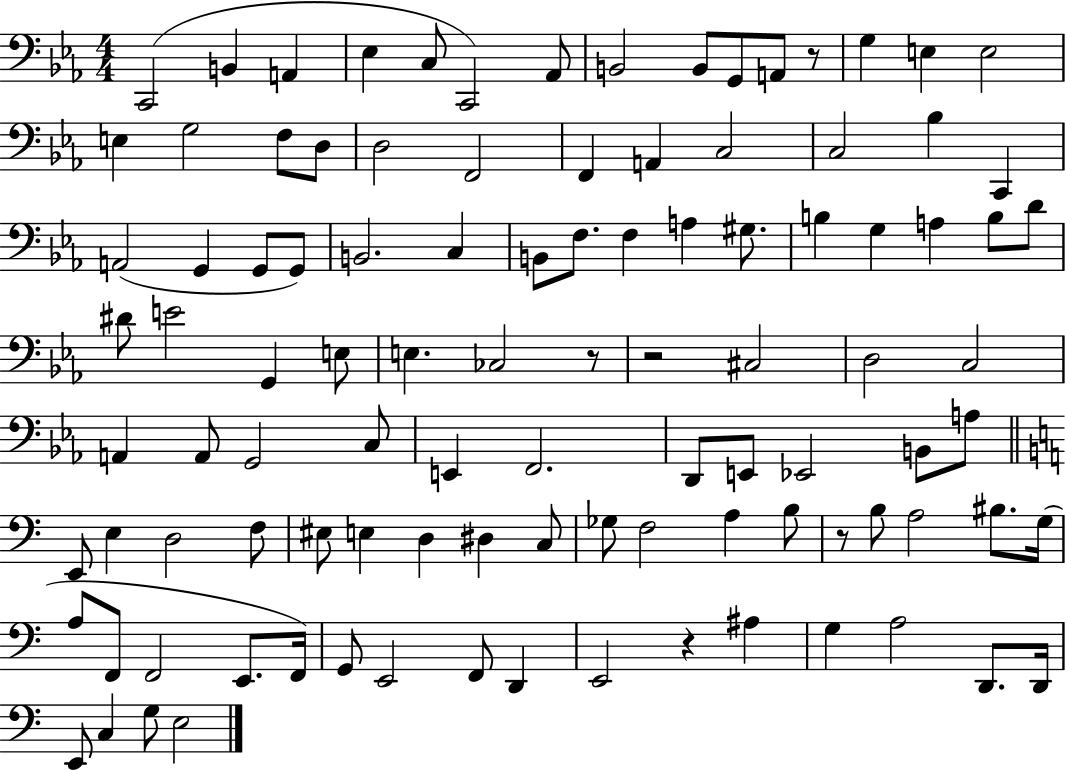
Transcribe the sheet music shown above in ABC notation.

X:1
T:
M:4/4
L:1/8
K:Eb clef=bass
(C,,4 =B,,2 =A,,2 | E,2 C, C,,4) A,, | =B,,4 =B,, G,, =A,, z | G,2 =E,2 =E,4 |
=E,2 G,4 F, D, | D,4 F,,4 | F,,2 =A,,2 C,4 | C,4 B,2 C,,2 |
(=A,,4 G,,2 G,, G,,) | =B,,6 C,2 | =B,, F,3/2 F,2 =A,2 ^G,3/2 | =B,2 G,2 =A,2 =B, D |
^D =E4 G,,2 =E, | =E,3 _C,4 z | z4 ^C,4 | D,4 C,4 |
=A,,2 =A,, G,,4 C, | =E,,2 F,,6 | D,, =E,, _E,,4 =B,, =A, ||
K:C clef=bass
E,, E,2 D,4 F, | ^E, =E,2 D,2 ^D,2 C, | _G, F,4 A,2 B, | z B, A,4 ^B,3/2 (G,/2 |
A, F,, F,,4 E,,3/2 F,,/2) | G,, E,,4 F,, D,,2 | E,,4 z2 ^A,2 | G,2 A,4 D,,3/2 D,,/2 |
E,, C,2 G, E,4 |]